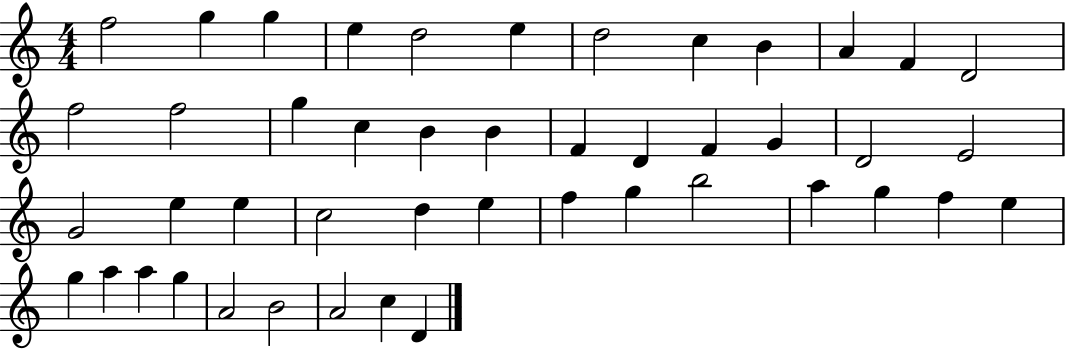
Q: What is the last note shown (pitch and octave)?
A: D4